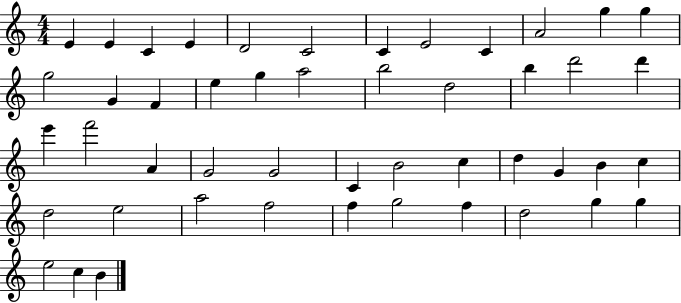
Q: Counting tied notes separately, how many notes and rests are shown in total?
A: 48